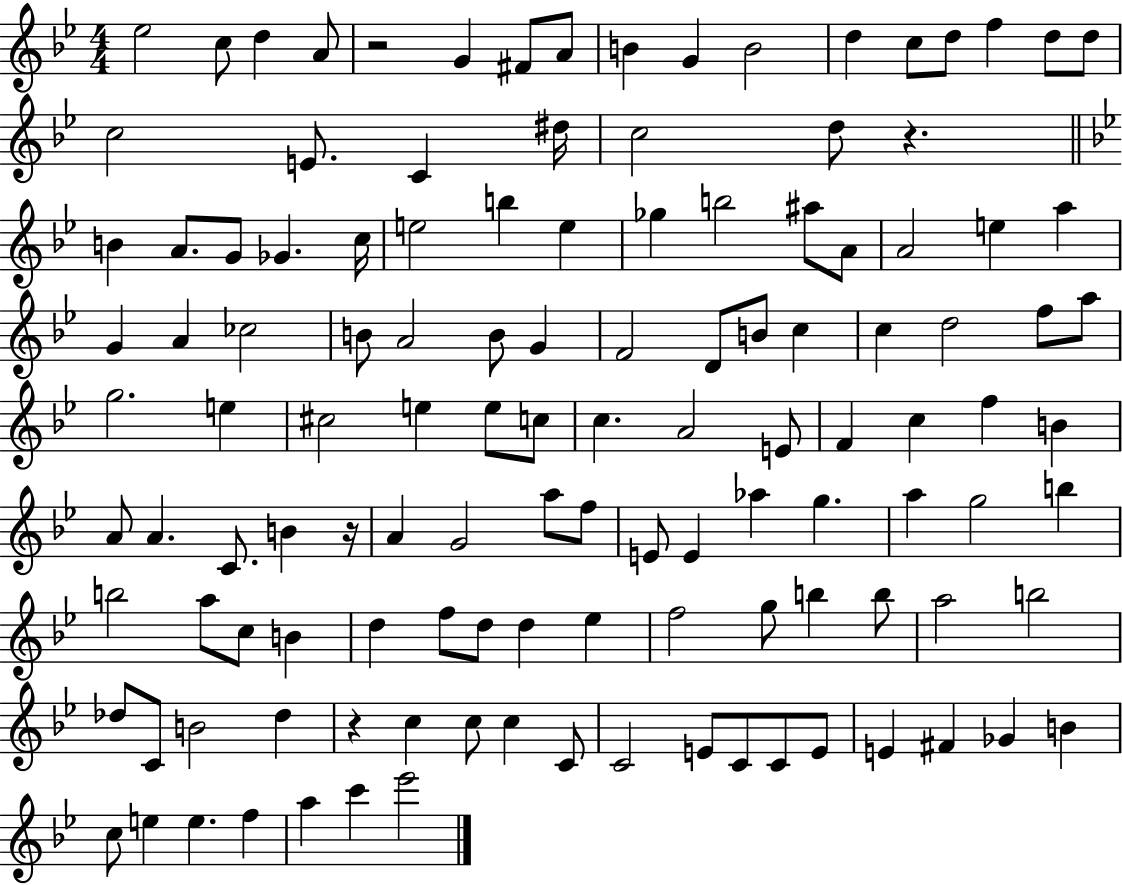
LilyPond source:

{
  \clef treble
  \numericTimeSignature
  \time 4/4
  \key bes \major
  ees''2 c''8 d''4 a'8 | r2 g'4 fis'8 a'8 | b'4 g'4 b'2 | d''4 c''8 d''8 f''4 d''8 d''8 | \break c''2 e'8. c'4 dis''16 | c''2 d''8 r4. | \bar "||" \break \key g \minor b'4 a'8. g'8 ges'4. c''16 | e''2 b''4 e''4 | ges''4 b''2 ais''8 a'8 | a'2 e''4 a''4 | \break g'4 a'4 ces''2 | b'8 a'2 b'8 g'4 | f'2 d'8 b'8 c''4 | c''4 d''2 f''8 a''8 | \break g''2. e''4 | cis''2 e''4 e''8 c''8 | c''4. a'2 e'8 | f'4 c''4 f''4 b'4 | \break a'8 a'4. c'8. b'4 r16 | a'4 g'2 a''8 f''8 | e'8 e'4 aes''4 g''4. | a''4 g''2 b''4 | \break b''2 a''8 c''8 b'4 | d''4 f''8 d''8 d''4 ees''4 | f''2 g''8 b''4 b''8 | a''2 b''2 | \break des''8 c'8 b'2 des''4 | r4 c''4 c''8 c''4 c'8 | c'2 e'8 c'8 c'8 e'8 | e'4 fis'4 ges'4 b'4 | \break c''8 e''4 e''4. f''4 | a''4 c'''4 ees'''2 | \bar "|."
}